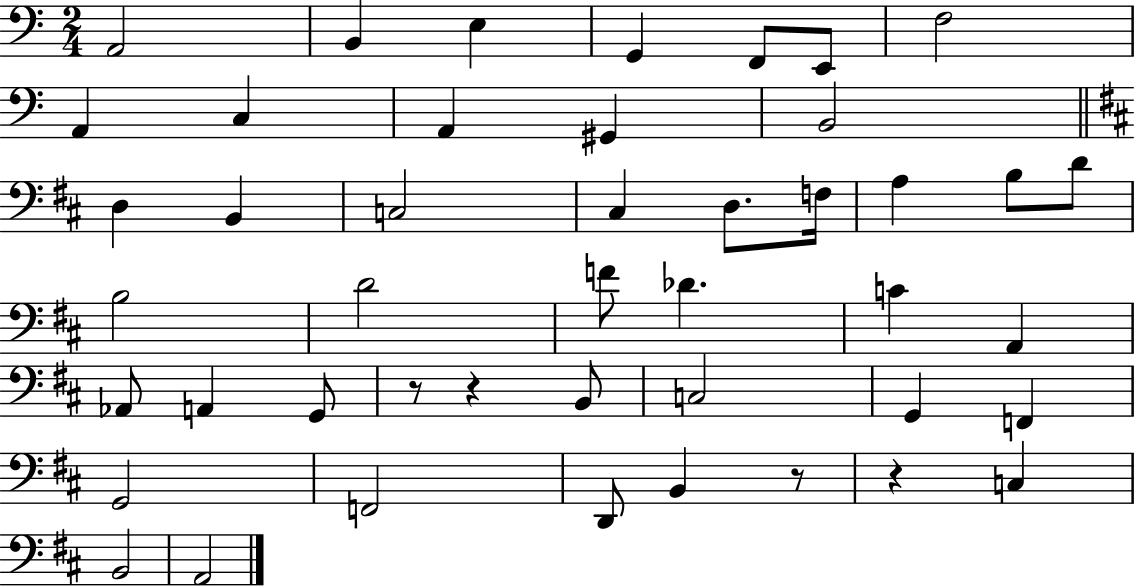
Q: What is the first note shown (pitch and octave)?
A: A2